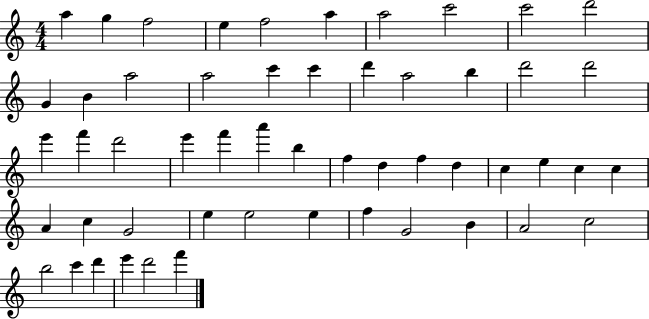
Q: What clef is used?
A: treble